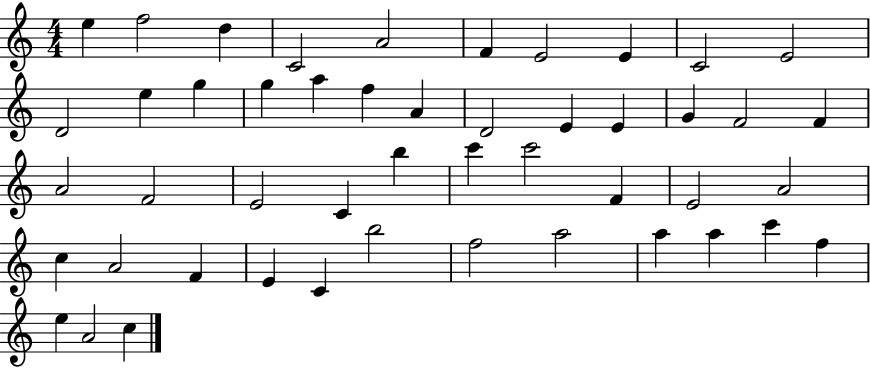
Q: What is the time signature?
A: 4/4